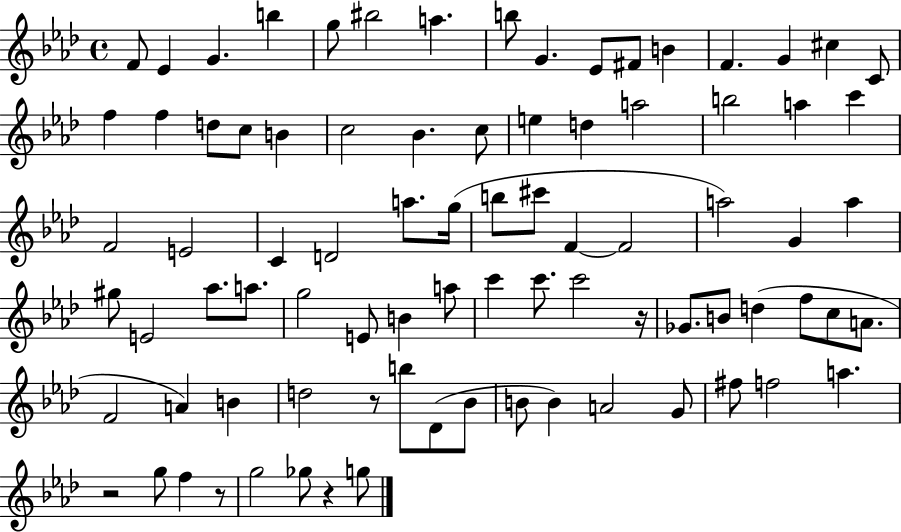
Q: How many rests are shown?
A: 5